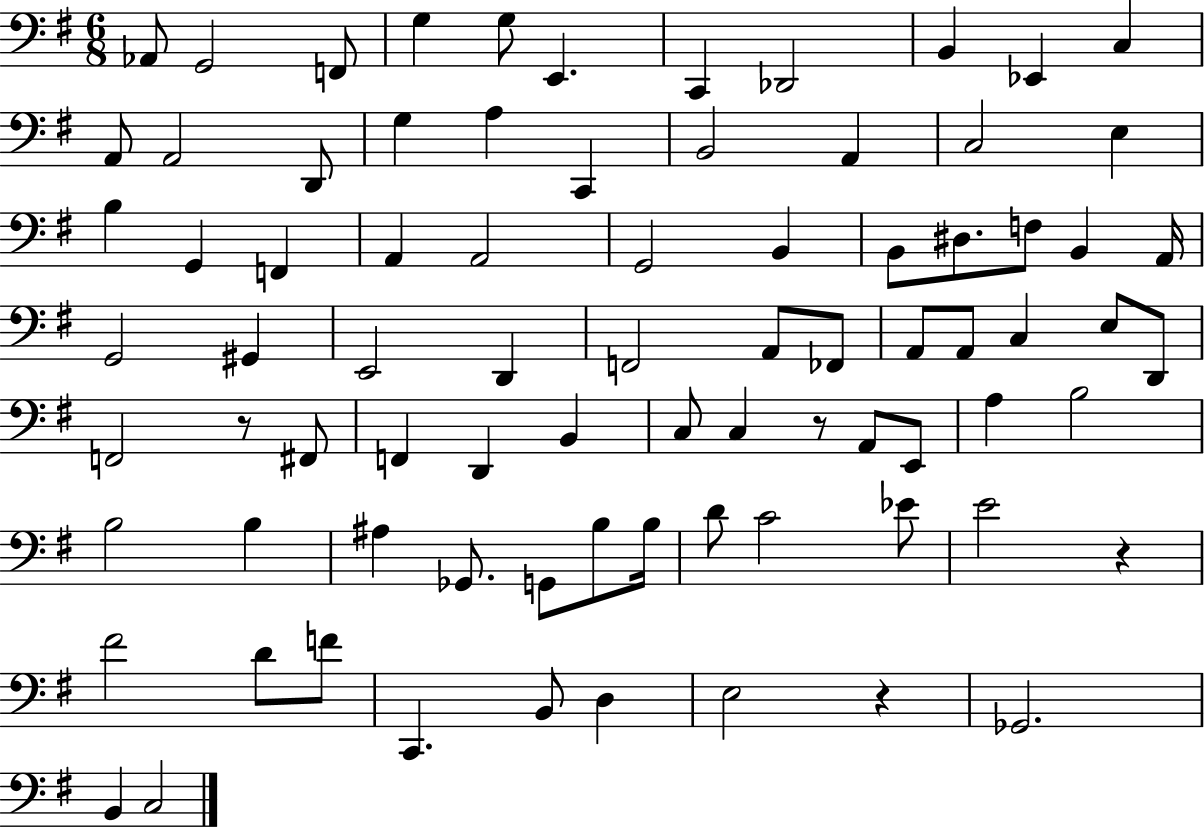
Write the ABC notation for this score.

X:1
T:
M:6/8
L:1/8
K:G clef=bass
_A,, G,,4 =F,, | G,2 G, E,,3 | C,,2 _D,,4 | B,,2 _E,,2 C,2 |
A,, A,,4 D,, | G,2 A,2 C,,2 | B,,4 A,,2 | C,4 E,2 |
B,2 G,,2 =F,,2 | A,,2 A,,4 | G,,4 B,,2 | B,, ^D,3/2 =F, B,,2 A,,/2 |
G,,4 ^G,,2 | E,,4 D,,2 | =F,,4 A,, _F,, | A,, A,, C,2 E, D,, |
=F,,4 z ^F,, | =F,,2 D,,2 B,,2 | C, C,2 z A,, E,, | A,2 B,4 |
B,4 B,2 | ^A,2 _G,,3/2 =G,, B, B,/2 | D C4 _E | E4 z2 |
F4 D =F | C,,3 B,, D,2 | E,4 z2 | _G,,6 |
B,,2 C,4 |]